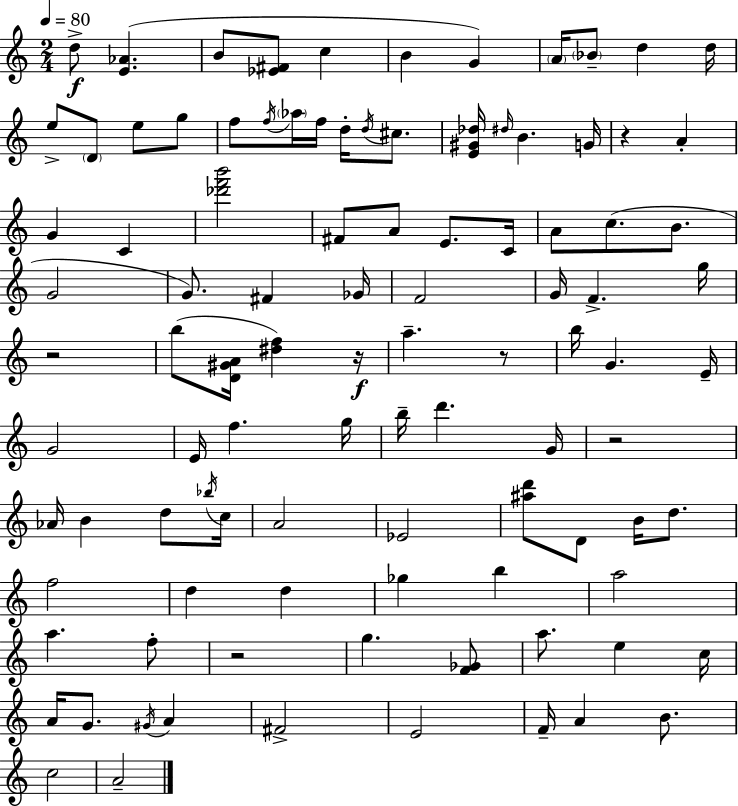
{
  \clef treble
  \numericTimeSignature
  \time 2/4
  \key a \minor
  \tempo 4 = 80
  d''8->\f <e' aes'>4.( | b'8 <ees' fis'>8 c''4 | b'4 g'4) | \parenthesize a'16 \parenthesize bes'8-- d''4 d''16 | \break e''8-> \parenthesize d'8 e''8 g''8 | f''8 \acciaccatura { f''16 } \parenthesize aes''16 f''16 d''16-. \acciaccatura { d''16 } cis''8. | <e' gis' des''>16 \grace { dis''16 } b'4. g'16 | r4 a'4-. | \break g'4 c'4 | <des''' f''' b'''>2 | fis'8 a'8 e'8. c'16 | a'8 c''8.( b'8. | \break g'2 | g'8.) fis'4 ges'16 | f'2 | g'16 f'4.-> g''16 | \break r2 | b''8( <d' gis' a'>16 <dis'' f''>4) r16\f | a''4.-- r8 | b''16 g'4. e'16-- | \break g'2 | e'16 f''4. g''16 | b''16-- d'''4. g'16 | r2 | \break aes'16 b'4 d''8 \acciaccatura { bes''16 } c''16 | a'2 | ees'2 | <ais'' d'''>8 d'8 b'16 d''8. | \break f''2 | d''4 d''4 | ges''4 b''4 | a''2 | \break a''4. f''8-. | r2 | g''4. <f' ges'>8 | a''8. e''4 c''16 | \break a'16 g'8. \acciaccatura { gis'16 } a'4 | fis'2-> | e'2 | f'16-- a'4 b'8. | \break c''2 | a'2-- | \bar "|."
}